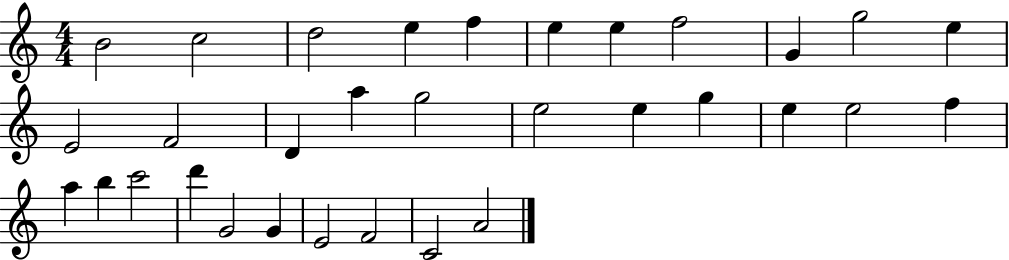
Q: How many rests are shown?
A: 0